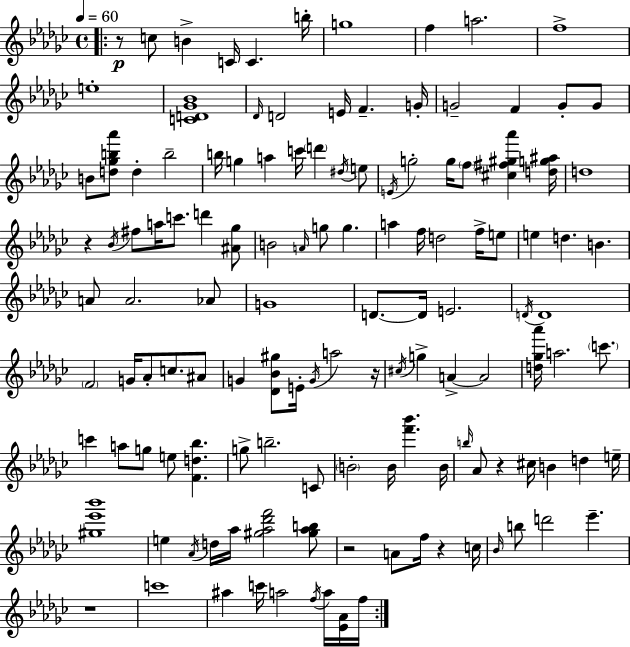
X:1
T:
M:C
L:1/8
Q:1/4=60
K:Ebm
|: !p!z =c !accent!=B2 =C/2 =C3 .=b/2 | =g8 | f2 =a6 | !accent!f8 |
.=e8 | [=C=DGB]8 | {D/2} =D4 =E/2 !tenuto!F3 .=G/2 | !tenuto!=G4 F2 .=G =G |
=B [=dg=ba'] .=d2 !tenuto!=b4 | =b/2 =g2 =a2 =c'/2 =d'2 {/^d/2} =e | {/=E/2} .=g4 =g/2 f [^c^f^ga']2 [=d=g^a]/2 | =d8 |
z2 {/B/2} ^f =a/2 =c'3/2 =d'2 [^Ag] | =B4 {=A/2} =g =g3 | =a2 f/2 =d4 !accent!f/2 =e | =e2 =d3 =B3 |
=A =A6 _A | =G8 | =D3/2- =D/2 =E6 | {/=D/2} =D8 |
F4 =G/2 .A =c3/2 ^A | =G2 [DB^g] .=E/2 {/=G/2} =a4 z/2 | {/^c/2} !accent!=g2 !accent!=A2- =A4 | [=dga']/2 =a6 =c'3/2 |
=c'2 =a =g =e [F=db]3 | !accent!=g !tenuto!=b6 =C | .=B4 =B/2 [f'_b']3 =B/2 | {=b/2} A z2 ^c/2 =B2 =d2 !tenuto!=e/2 |
[^ge'b']8 | =e2 {/A/2} =d/2 a/2 [^ga_d'f']4 [^ga=b] | z4 =A f/2 z2 =c/2 | {B/2} =b =d'4 !tenuto!e'3 |
z8 | =c'8 | ^a2 =c'/2 =a4 {/f/2} =a/2 [E_A]/2 f/2 :|